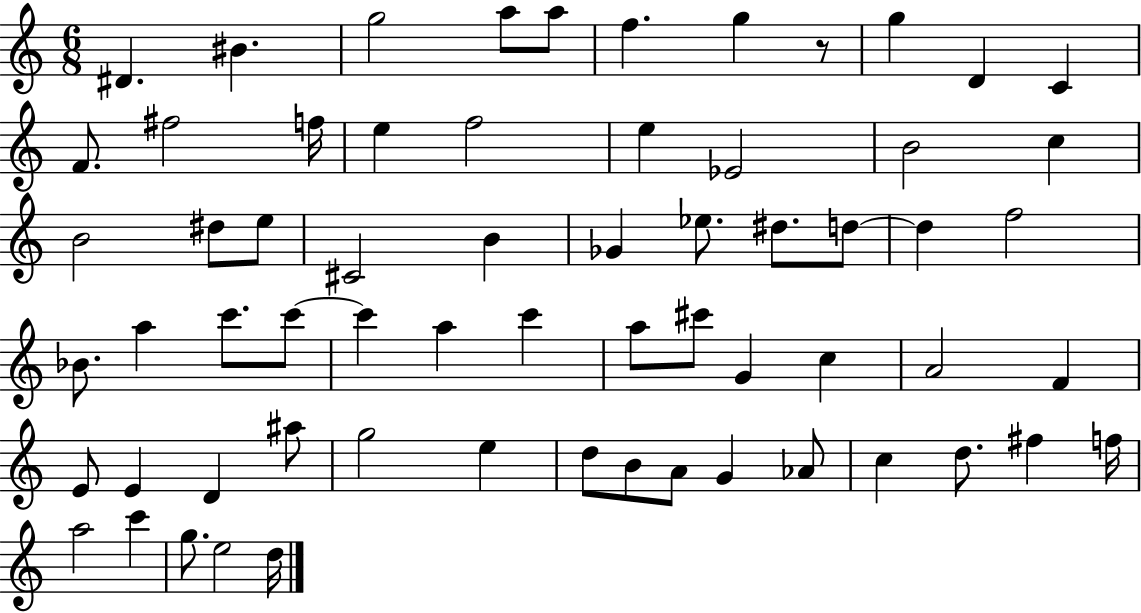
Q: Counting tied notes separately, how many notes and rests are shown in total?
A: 64